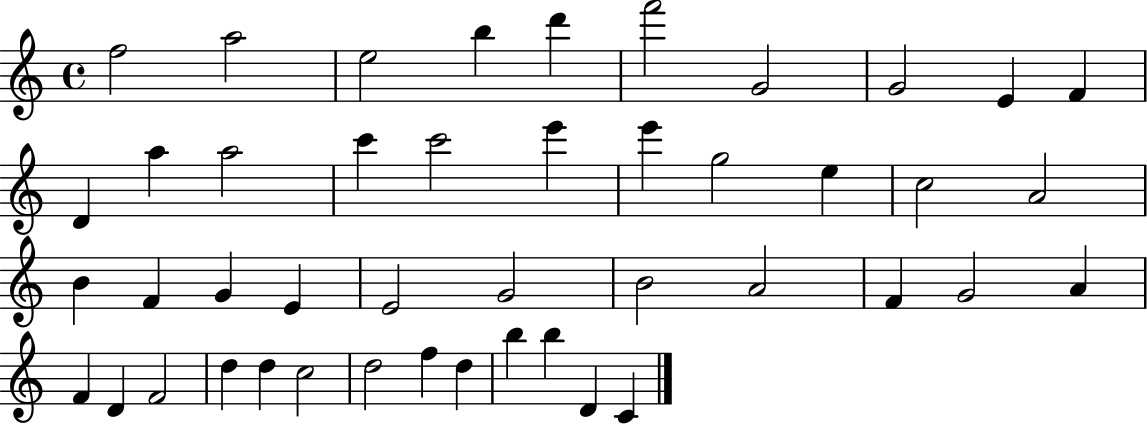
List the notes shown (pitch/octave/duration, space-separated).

F5/h A5/h E5/h B5/q D6/q F6/h G4/h G4/h E4/q F4/q D4/q A5/q A5/h C6/q C6/h E6/q E6/q G5/h E5/q C5/h A4/h B4/q F4/q G4/q E4/q E4/h G4/h B4/h A4/h F4/q G4/h A4/q F4/q D4/q F4/h D5/q D5/q C5/h D5/h F5/q D5/q B5/q B5/q D4/q C4/q